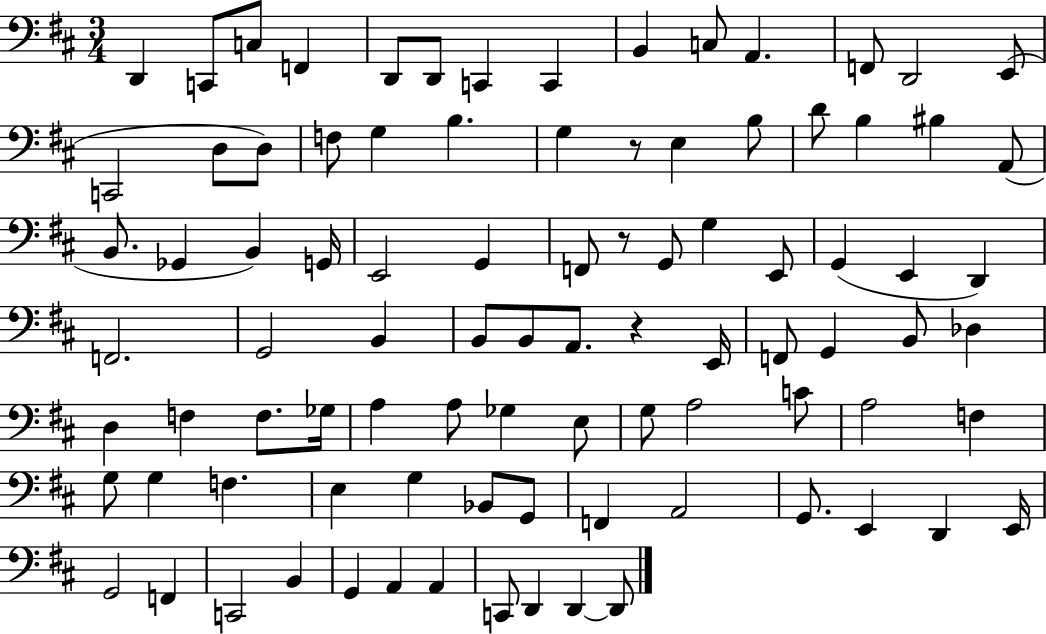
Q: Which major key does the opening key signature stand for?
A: D major